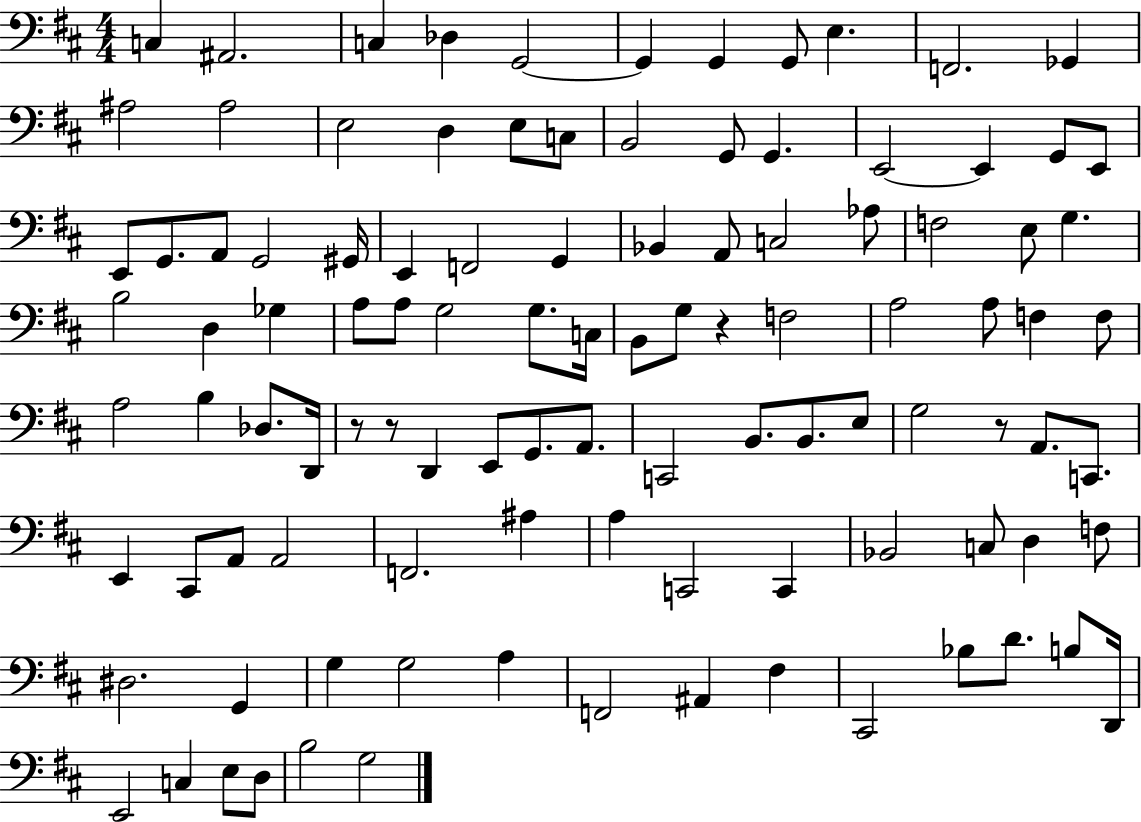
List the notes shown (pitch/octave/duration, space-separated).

C3/q A#2/h. C3/q Db3/q G2/h G2/q G2/q G2/e E3/q. F2/h. Gb2/q A#3/h A#3/h E3/h D3/q E3/e C3/e B2/h G2/e G2/q. E2/h E2/q G2/e E2/e E2/e G2/e. A2/e G2/h G#2/s E2/q F2/h G2/q Bb2/q A2/e C3/h Ab3/e F3/h E3/e G3/q. B3/h D3/q Gb3/q A3/e A3/e G3/h G3/e. C3/s B2/e G3/e R/q F3/h A3/h A3/e F3/q F3/e A3/h B3/q Db3/e. D2/s R/e R/e D2/q E2/e G2/e. A2/e. C2/h B2/e. B2/e. E3/e G3/h R/e A2/e. C2/e. E2/q C#2/e A2/e A2/h F2/h. A#3/q A3/q C2/h C2/q Bb2/h C3/e D3/q F3/e D#3/h. G2/q G3/q G3/h A3/q F2/h A#2/q F#3/q C#2/h Bb3/e D4/e. B3/e D2/s E2/h C3/q E3/e D3/e B3/h G3/h